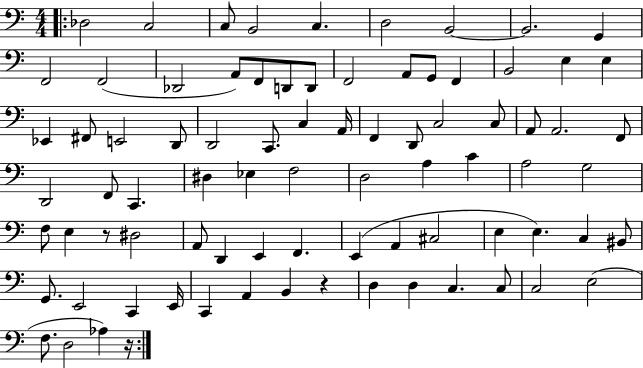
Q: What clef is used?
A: bass